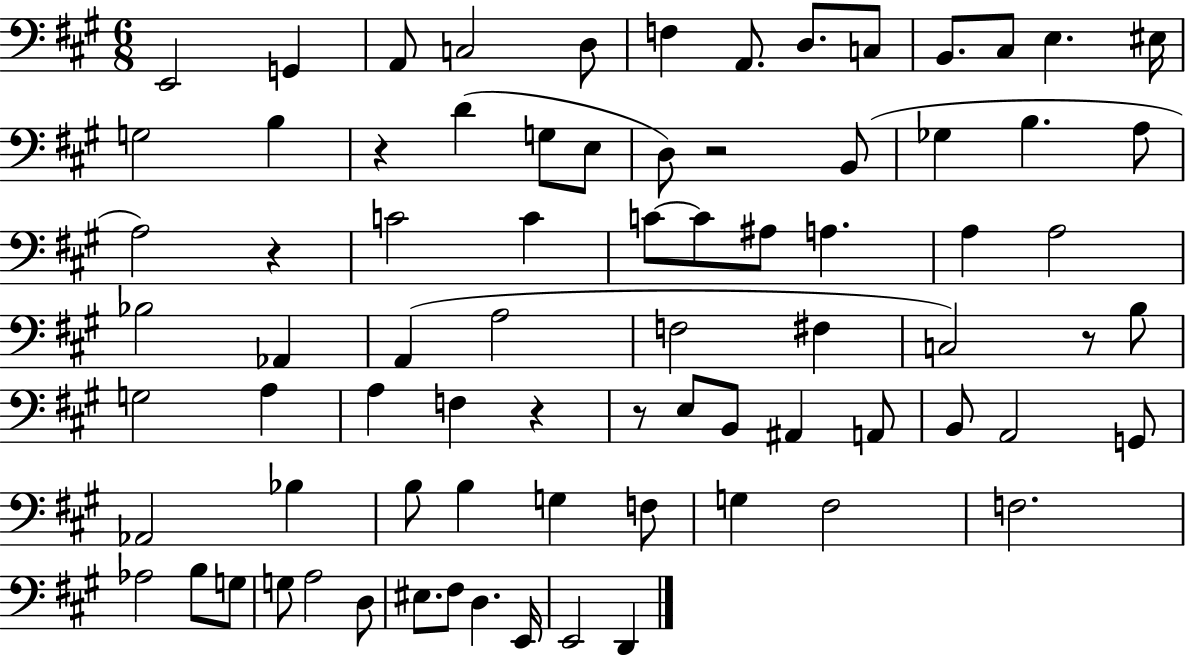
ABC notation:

X:1
T:
M:6/8
L:1/8
K:A clef=bass
E,,4 =G,,2 | A,, =C,4 D, | =F,2 A,,3/2 D,3/2 =C, | B,,3/2 C, E,3 ^E,/2 |
=G,4 B,2 | z2 (D2 =G, E, | D,) z4 (B,, | _G,2 B,3 A, |
A,4) z2 | =C4 =C2 | =C- =C ^A, =A,3 | A,2 A,4 |
_B,4 _A,,2 | (A,,2 A,4 | =F,4 ^F,2 | =C,4) z B, |
=G,4 A,2 | A,2 =F,2 z2 | z E, B,, ^A,,2 =A,, | B,, A,,4 =G,, |
_A,,4 _B,2 | B, B,2 =G,2 =F, | =G,2 F,4 | =F,6 |
_A,4 B, =G, | =G, A,4 D, | ^E,3/2 F, D,3 =E,,/2 | E,,4 D,,2 |]